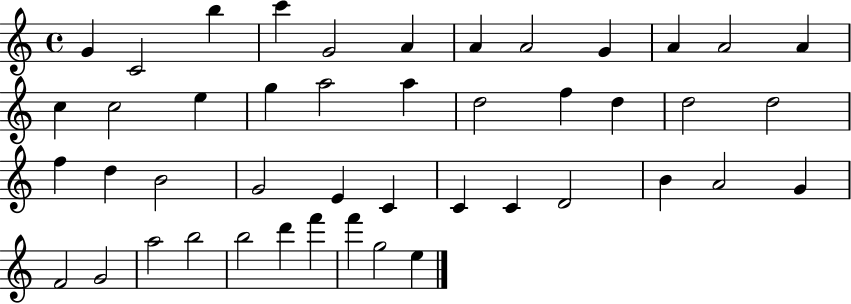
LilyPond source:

{
  \clef treble
  \time 4/4
  \defaultTimeSignature
  \key c \major
  g'4 c'2 b''4 | c'''4 g'2 a'4 | a'4 a'2 g'4 | a'4 a'2 a'4 | \break c''4 c''2 e''4 | g''4 a''2 a''4 | d''2 f''4 d''4 | d''2 d''2 | \break f''4 d''4 b'2 | g'2 e'4 c'4 | c'4 c'4 d'2 | b'4 a'2 g'4 | \break f'2 g'2 | a''2 b''2 | b''2 d'''4 f'''4 | f'''4 g''2 e''4 | \break \bar "|."
}